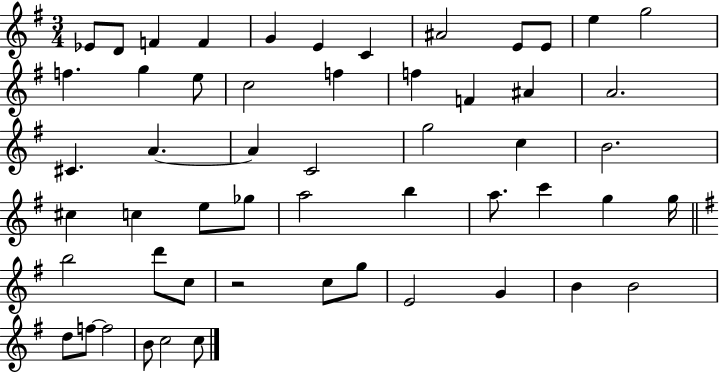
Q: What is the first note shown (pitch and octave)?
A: Eb4